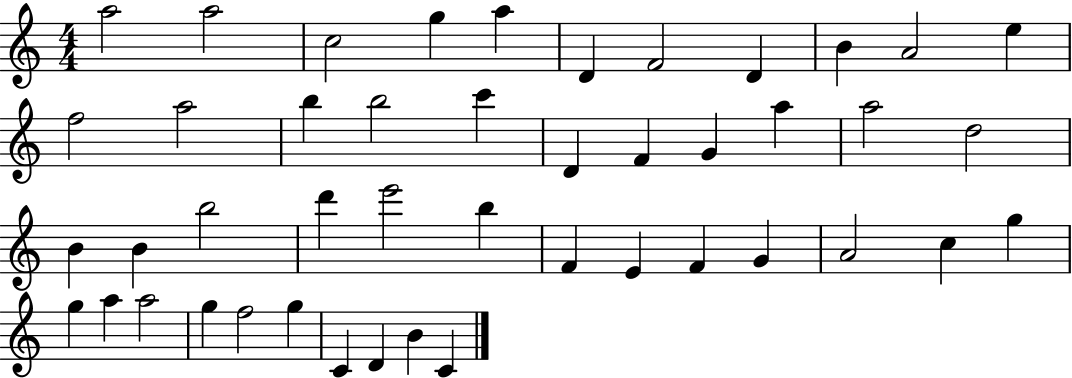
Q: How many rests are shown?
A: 0